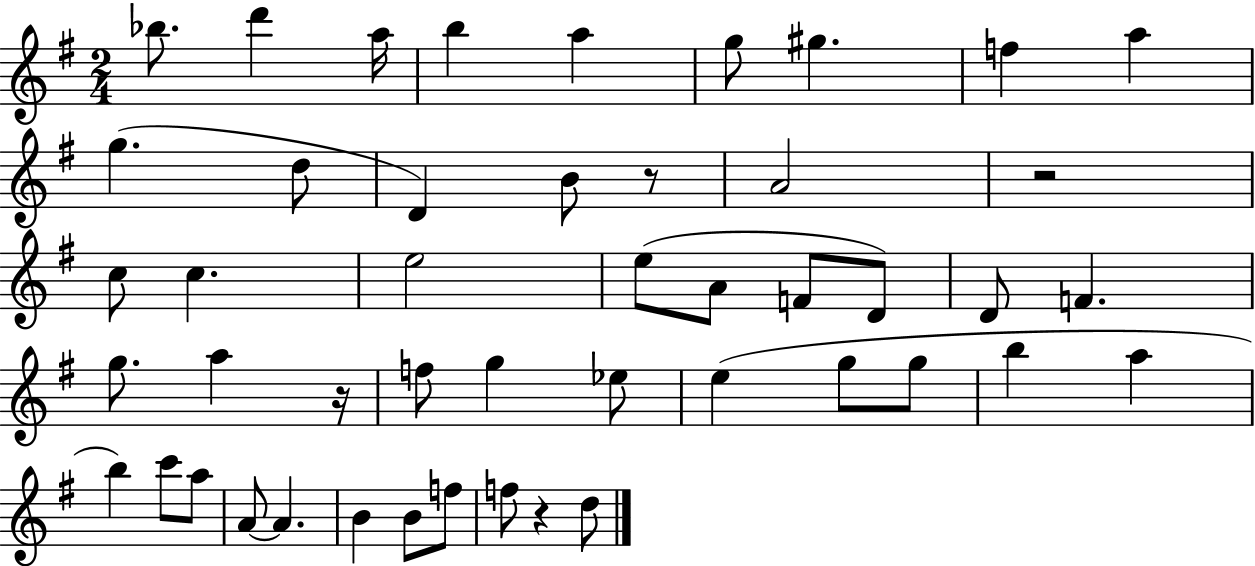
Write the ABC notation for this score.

X:1
T:
M:2/4
L:1/8
K:G
_b3/2 d'2 a/2 | b2 a2 | g ^g3 | =f2 a2 |
(g3 d | D2) B z | A4 | z4 |
c c3 | e4 | (e A =F D) | D =F3 |
g3/2 a2 z/2 | =f g2 _e | (e2 g g | b2 a2 |
b2) c' a | A- A3 | B2 B =f | =f z2 d |]